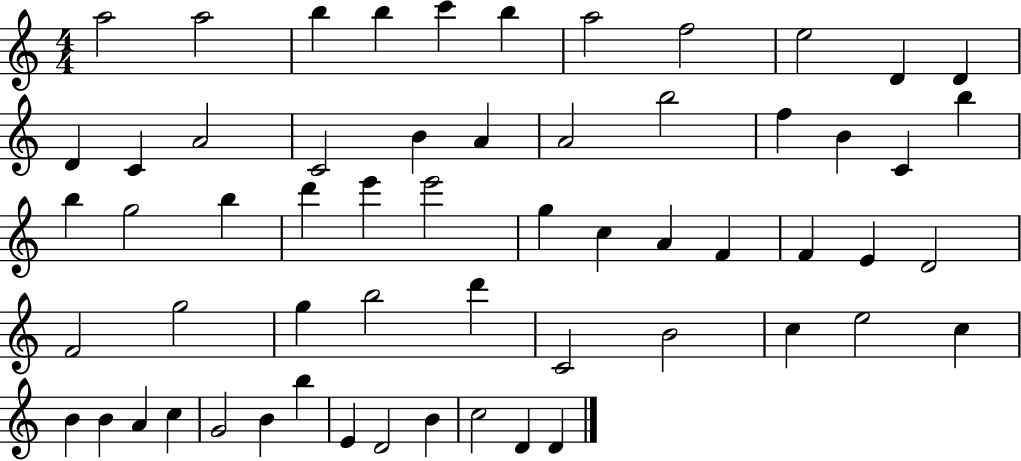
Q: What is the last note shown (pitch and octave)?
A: D4